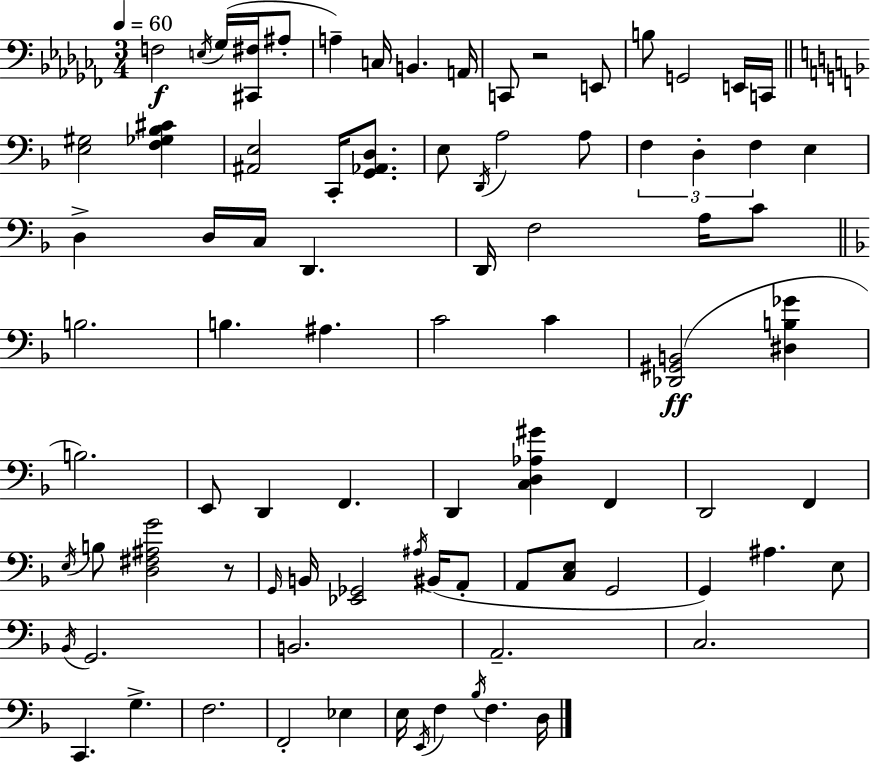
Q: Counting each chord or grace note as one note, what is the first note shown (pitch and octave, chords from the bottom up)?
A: F3